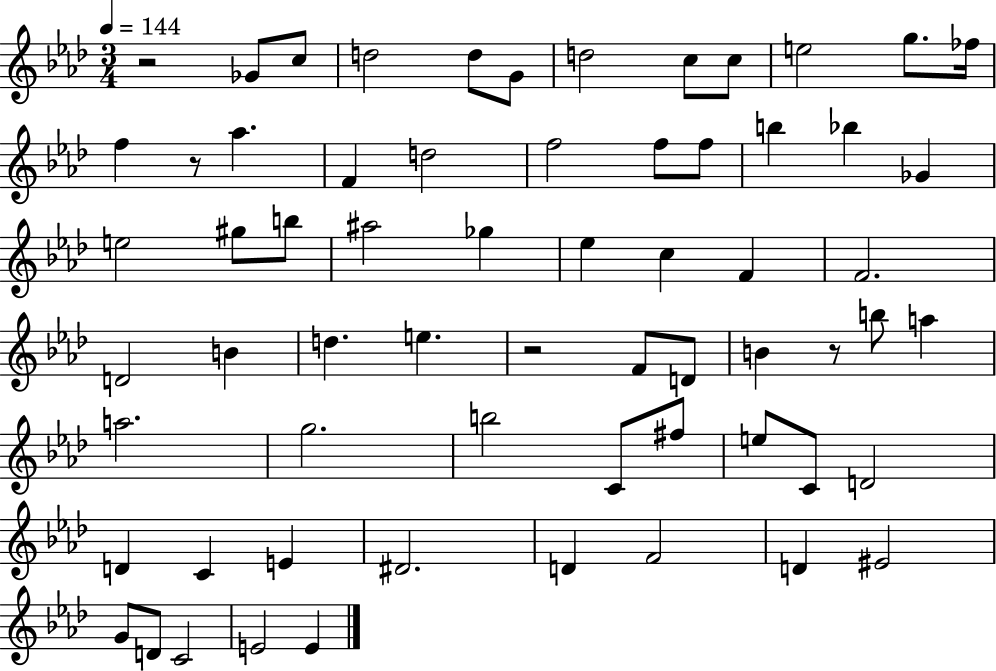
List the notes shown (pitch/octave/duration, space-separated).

R/h Gb4/e C5/e D5/h D5/e G4/e D5/h C5/e C5/e E5/h G5/e. Fb5/s F5/q R/e Ab5/q. F4/q D5/h F5/h F5/e F5/e B5/q Bb5/q Gb4/q E5/h G#5/e B5/e A#5/h Gb5/q Eb5/q C5/q F4/q F4/h. D4/h B4/q D5/q. E5/q. R/h F4/e D4/e B4/q R/e B5/e A5/q A5/h. G5/h. B5/h C4/e F#5/e E5/e C4/e D4/h D4/q C4/q E4/q D#4/h. D4/q F4/h D4/q E#4/h G4/e D4/e C4/h E4/h E4/q